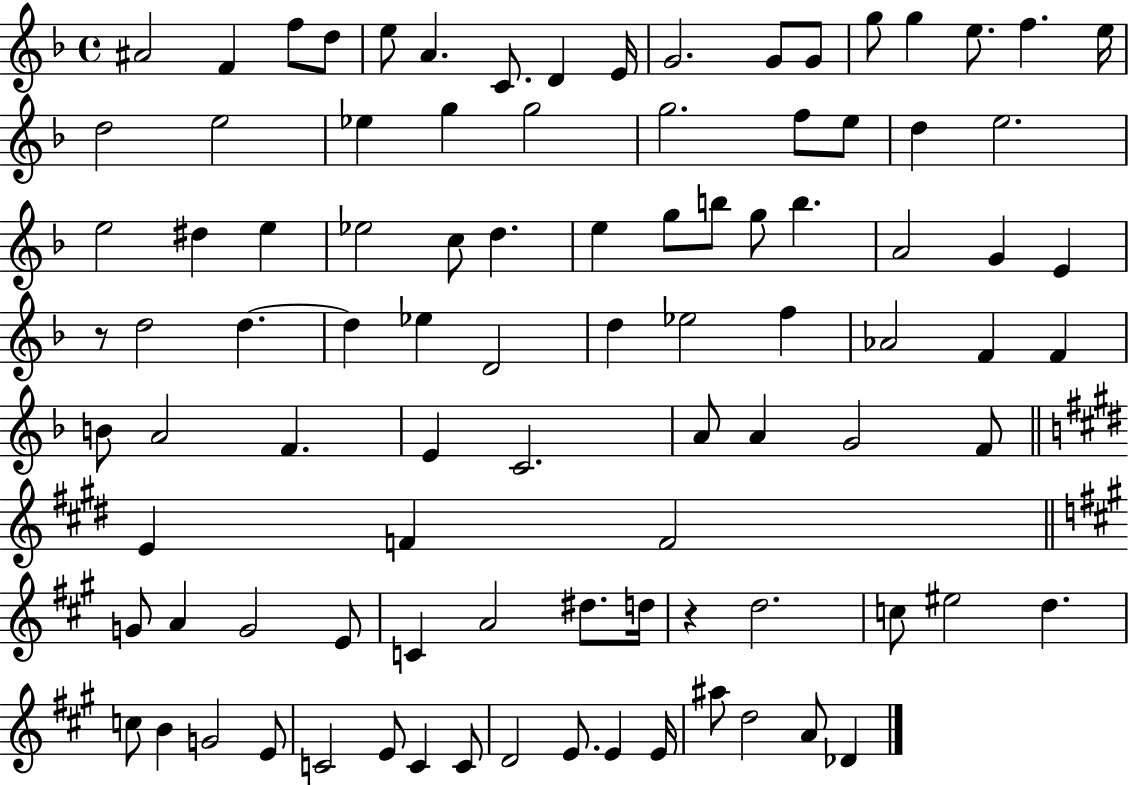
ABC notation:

X:1
T:
M:C
L:1/8
K:F
^A4 F2 f d | e A3 C3/2 D2 E/2 | G6 G G | g g2 e3/2 f3 e/2 |
d4 e4 | _e2 g2 g4 | g6 f e | d2 e6 |
e4 ^d2 e2 | _e4 c d3 | e2 g =b g =b3 | A4 G2 E2 |
z d4 d3- | d2 _e2 D4 | d2 _e4 f2 | _A4 F2 F2 |
=B A4 F3 | E2 C6 | A A2 G4 F ||
K:E
E2 =F2 =F4 ||
K:A
=G A2 =G4 E | =C2 A4 ^d3/2 =d/2 | z2 d6 | =c ^e4 d3 |
=c B2 =G4 E | =C4 E =C2 =C | D4 E3/2 E2 E/2 | ^a d4 =A _D2 |]